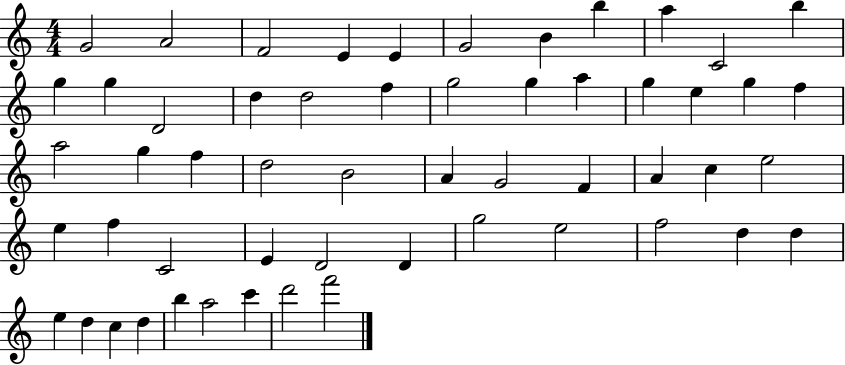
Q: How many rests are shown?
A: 0